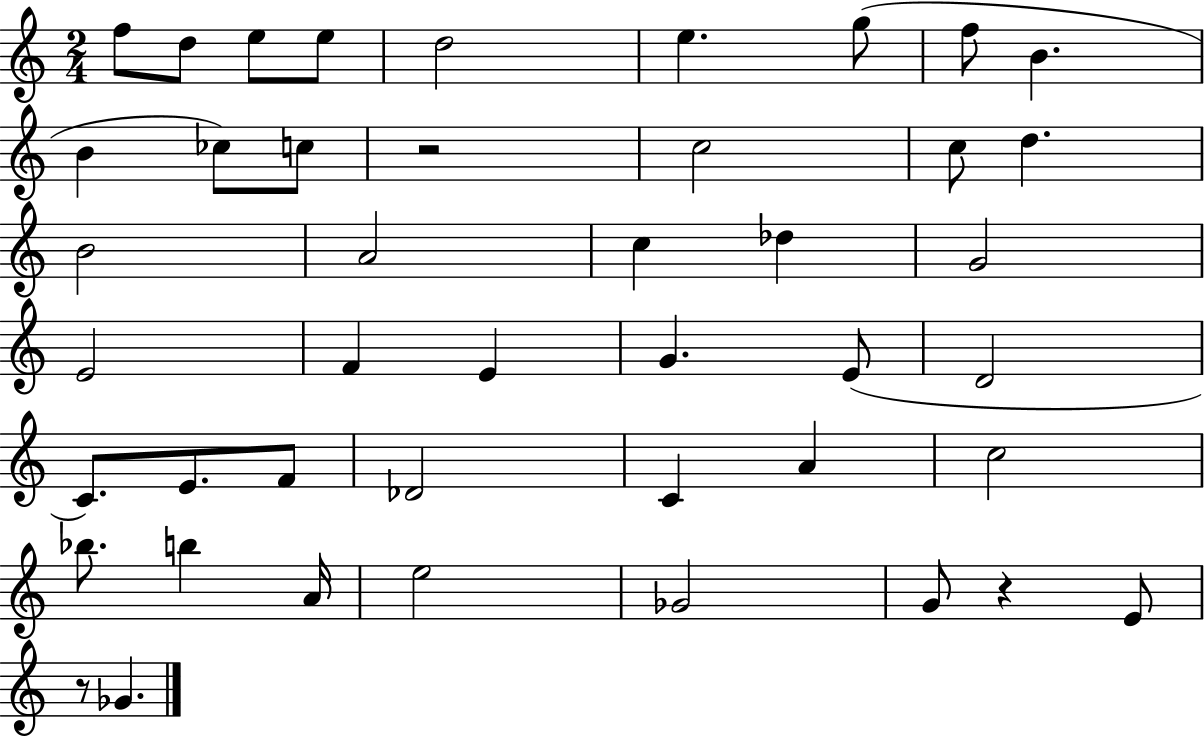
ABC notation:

X:1
T:
M:2/4
L:1/8
K:C
f d e e | d4 | e3 (g | f B3 |
B2 _c) =c | z4 | c4 | c d3 |
B4 | A4 | c2 _d2 | G4 |
E4 | F2 E2 | G3 (E | D4 |
C3/2) E3/2 F | _D4 | C2 A2 | c4 |
_b3/2 =b2 A/2 | e4 | _G4 | G z2 E |
z _G3 |]